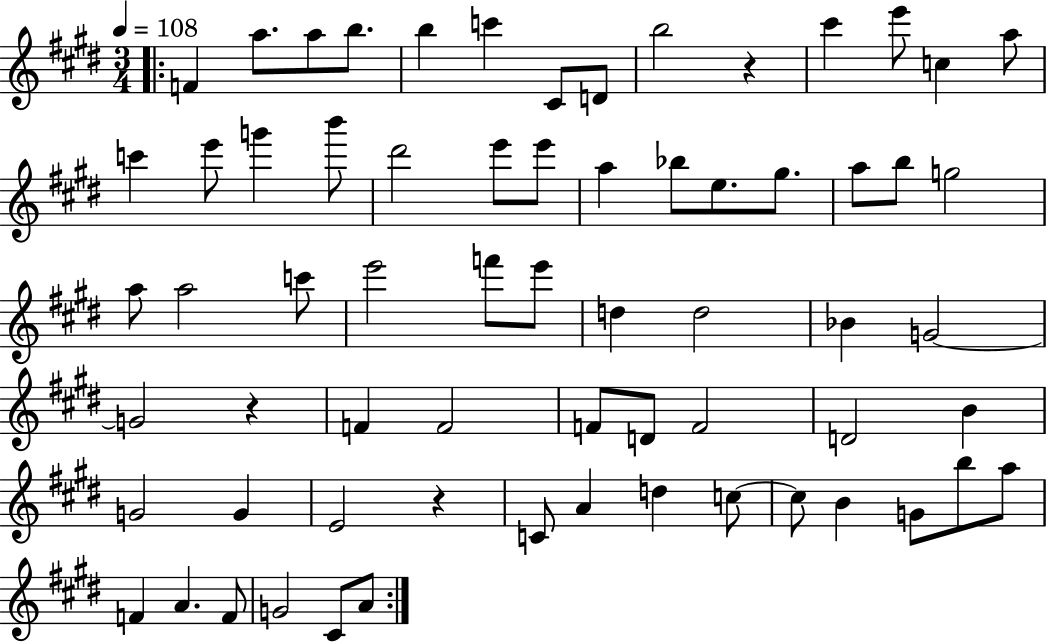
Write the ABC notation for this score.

X:1
T:
M:3/4
L:1/8
Q:1/4=108
K:E
|: =F2 a3/2 a b3/2 | b2 =c'2 ^C =D | b4 z2 | c'2 e' =c2 a |
=c'2 e' =g'2 b' | d'4 e' e' | a2 _b e3/2 g3/2 | a b =g4 |
a a4 =c' | e'4 =f' e' | =d2 =d4 | _B2 =G4- |
=G4 z2 | =F2 =F4 | =F =D =F4 | =D4 B2 |
=G4 =G2 | E4 z2 | =C A2 =d2 =c- | =c B2 =G b a |
=F2 A3 =F | =G4 C A :|